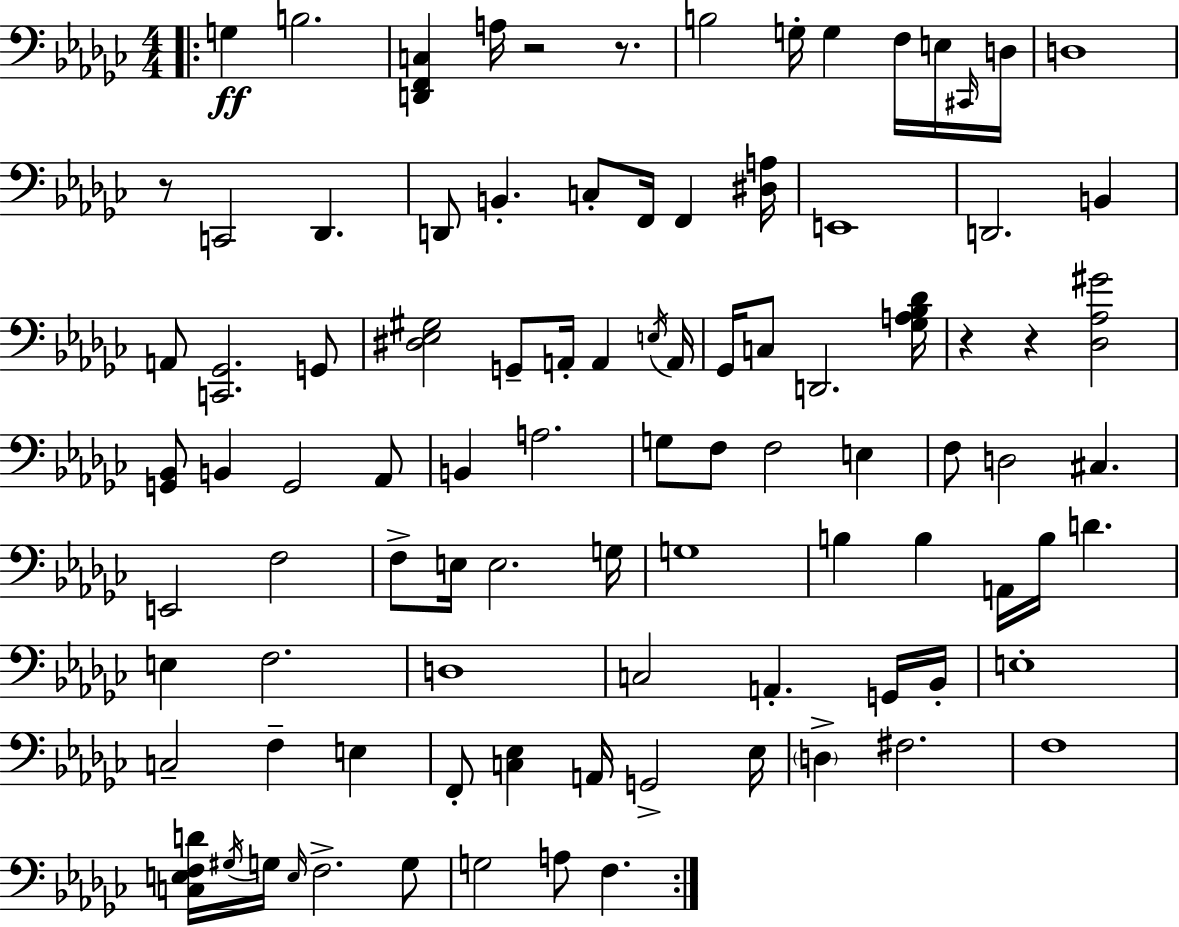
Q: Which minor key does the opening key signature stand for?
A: Eb minor